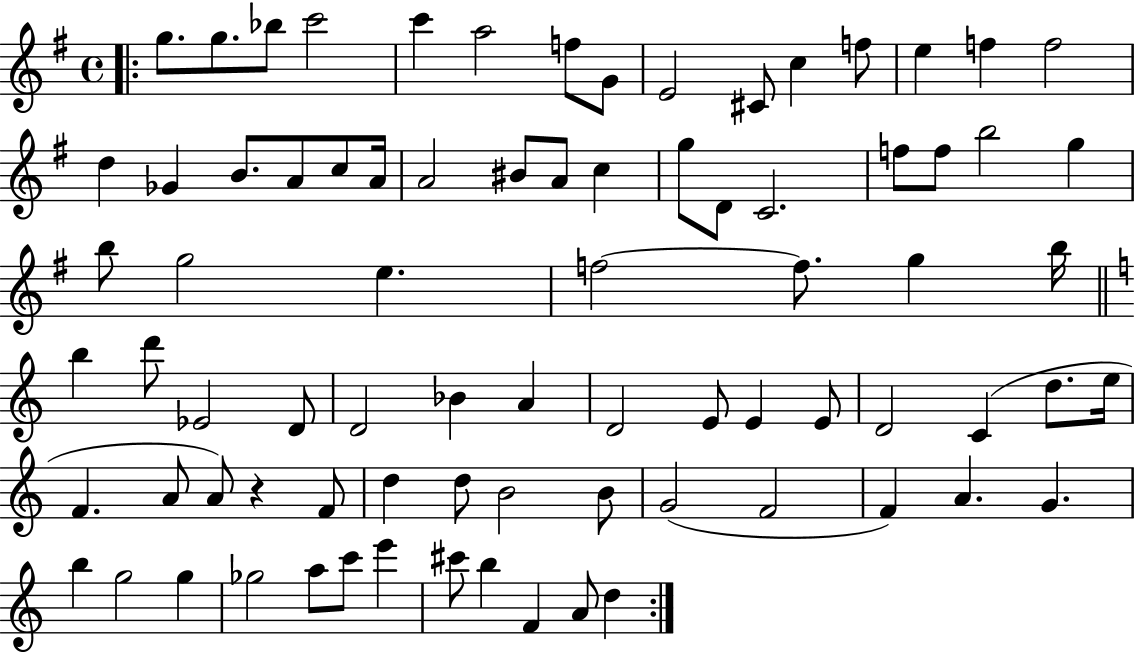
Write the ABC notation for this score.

X:1
T:
M:C
L:1/8
K:G
|: g3/2 g3/2 _b c'4 | c'2 a4 =f G | E4 ^C =c2 =f | e2 =f2 =f4 |
d2 _G2 B3/2 A c A/2 | A4 ^B A c2 | g D C6 | =f =f b4 g2 |
b g4 e3 | =f4- =f3/2 g2 b/2 ||
K:Am
b2 d' _E4 D | D4 _B2 A2 | D4 E E2 E | D4 (C2 d3/2 e/2 |
F3 A A) z2 F | d2 d B4 B | (G4 F4 | F2) A3 G3 |
b2 g4 g2 | _g4 a c' e'2 | ^c' b2 F2 A d2 :|